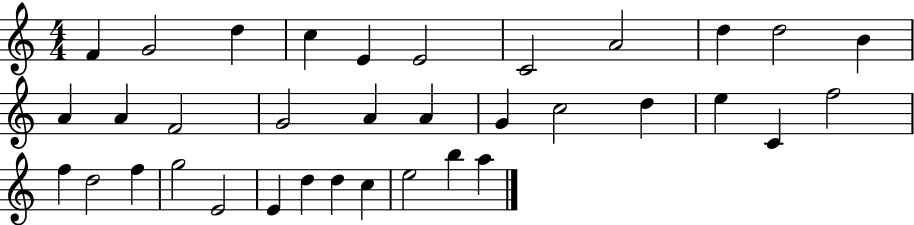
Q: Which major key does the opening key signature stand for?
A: C major